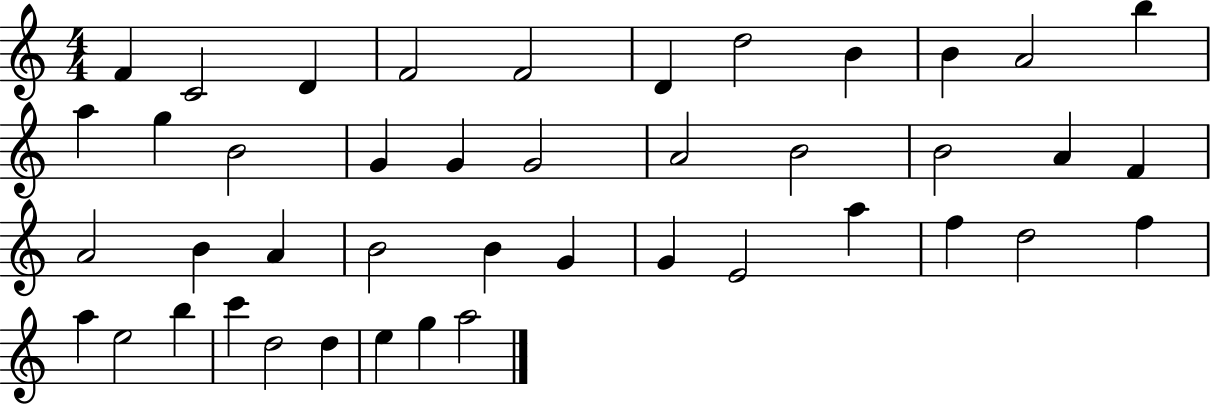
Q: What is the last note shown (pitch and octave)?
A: A5